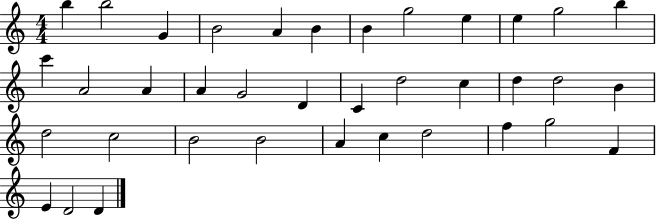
B5/q B5/h G4/q B4/h A4/q B4/q B4/q G5/h E5/q E5/q G5/h B5/q C6/q A4/h A4/q A4/q G4/h D4/q C4/q D5/h C5/q D5/q D5/h B4/q D5/h C5/h B4/h B4/h A4/q C5/q D5/h F5/q G5/h F4/q E4/q D4/h D4/q